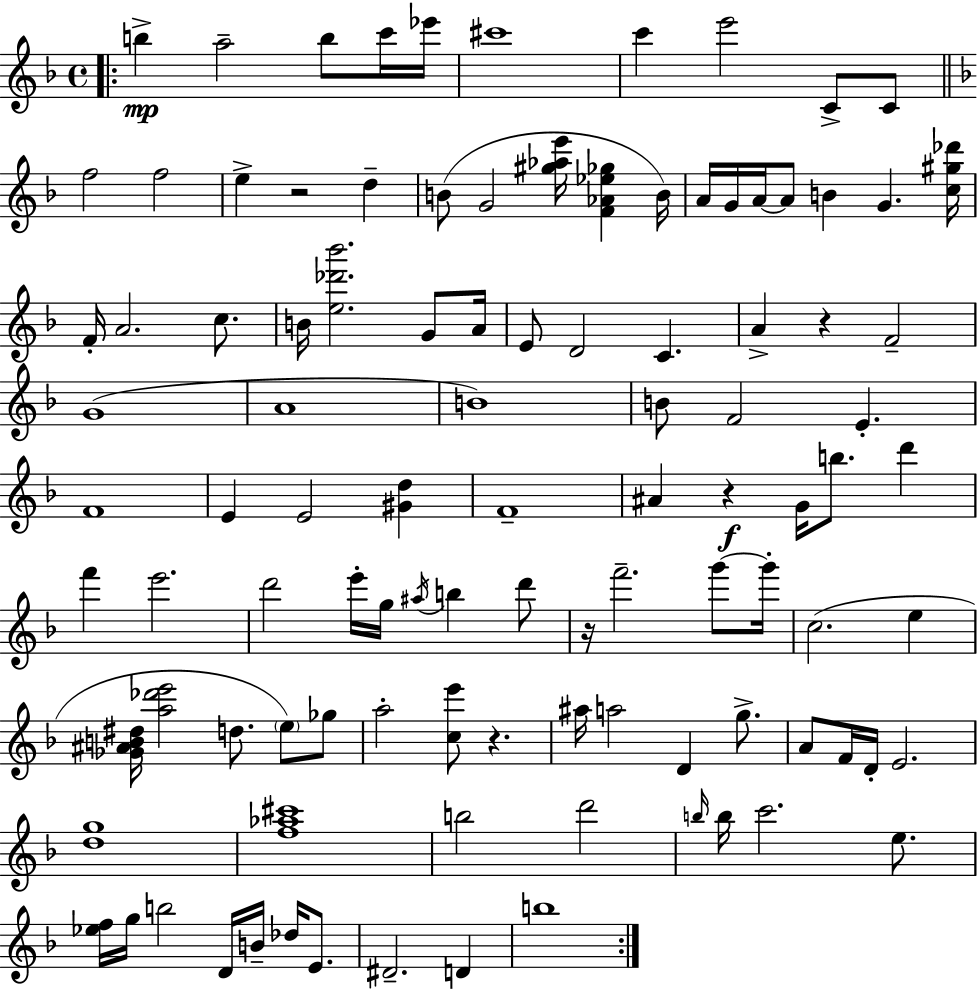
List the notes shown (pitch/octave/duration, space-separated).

B5/q A5/h B5/e C6/s Eb6/s C#6/w C6/q E6/h C4/e C4/e F5/h F5/h E5/q R/h D5/q B4/e G4/h [G#5,Ab5,E6]/s [F4,Ab4,Eb5,Gb5]/q B4/s A4/s G4/s A4/s A4/e B4/q G4/q. [C5,G#5,Db6]/s F4/s A4/h. C5/e. B4/s [E5,Db6,Bb6]/h. G4/e A4/s E4/e D4/h C4/q. A4/q R/q F4/h G4/w A4/w B4/w B4/e F4/h E4/q. F4/w E4/q E4/h [G#4,D5]/q F4/w A#4/q R/q G4/s B5/e. D6/q F6/q E6/h. D6/h E6/s G5/s {A#5/s} B5/q D6/e R/s F6/h. G6/e G6/s C5/h. E5/q [Gb4,A#4,B4,D#5]/s [A5,Db6,E6]/h D5/e. E5/e Gb5/e A5/h [C5,E6]/e R/q. A#5/s A5/h D4/q G5/e. A4/e F4/s D4/s E4/h. [D5,G5]/w [F5,Ab5,C#6]/w B5/h D6/h {B5/s} B5/s C6/h. E5/e. [Eb5,F5]/s G5/s B5/h D4/s B4/s Db5/s E4/e. D#4/h. D4/q B5/w